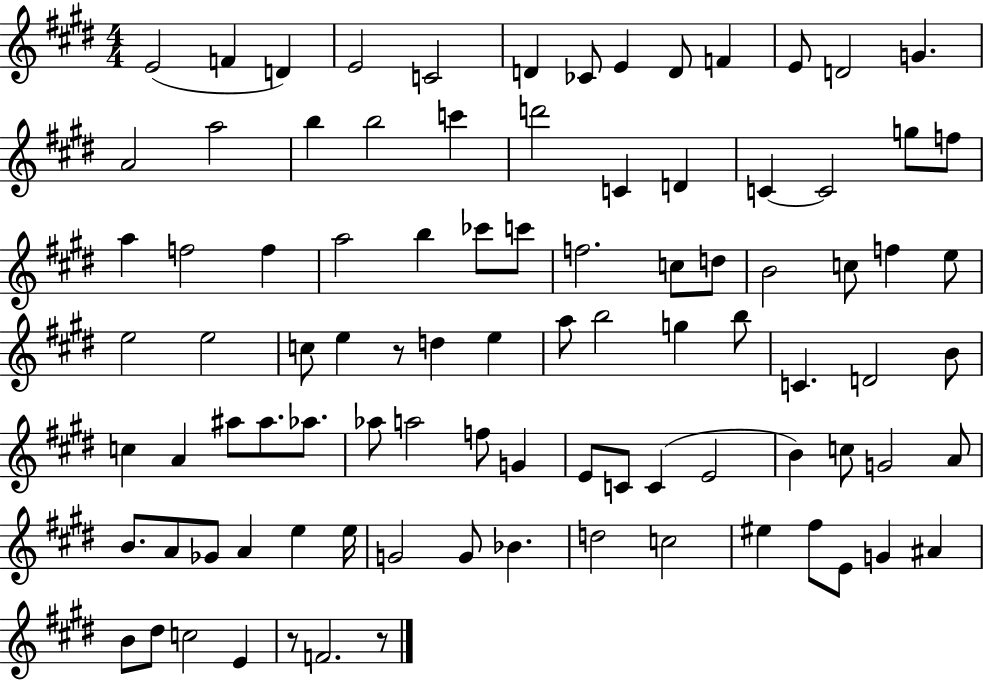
{
  \clef treble
  \numericTimeSignature
  \time 4/4
  \key e \major
  e'2( f'4 d'4) | e'2 c'2 | d'4 ces'8 e'4 d'8 f'4 | e'8 d'2 g'4. | \break a'2 a''2 | b''4 b''2 c'''4 | d'''2 c'4 d'4 | c'4~ c'2 g''8 f''8 | \break a''4 f''2 f''4 | a''2 b''4 ces'''8 c'''8 | f''2. c''8 d''8 | b'2 c''8 f''4 e''8 | \break e''2 e''2 | c''8 e''4 r8 d''4 e''4 | a''8 b''2 g''4 b''8 | c'4. d'2 b'8 | \break c''4 a'4 ais''8 ais''8. aes''8. | aes''8 a''2 f''8 g'4 | e'8 c'8 c'4( e'2 | b'4) c''8 g'2 a'8 | \break b'8. a'8 ges'8 a'4 e''4 e''16 | g'2 g'8 bes'4. | d''2 c''2 | eis''4 fis''8 e'8 g'4 ais'4 | \break b'8 dis''8 c''2 e'4 | r8 f'2. r8 | \bar "|."
}